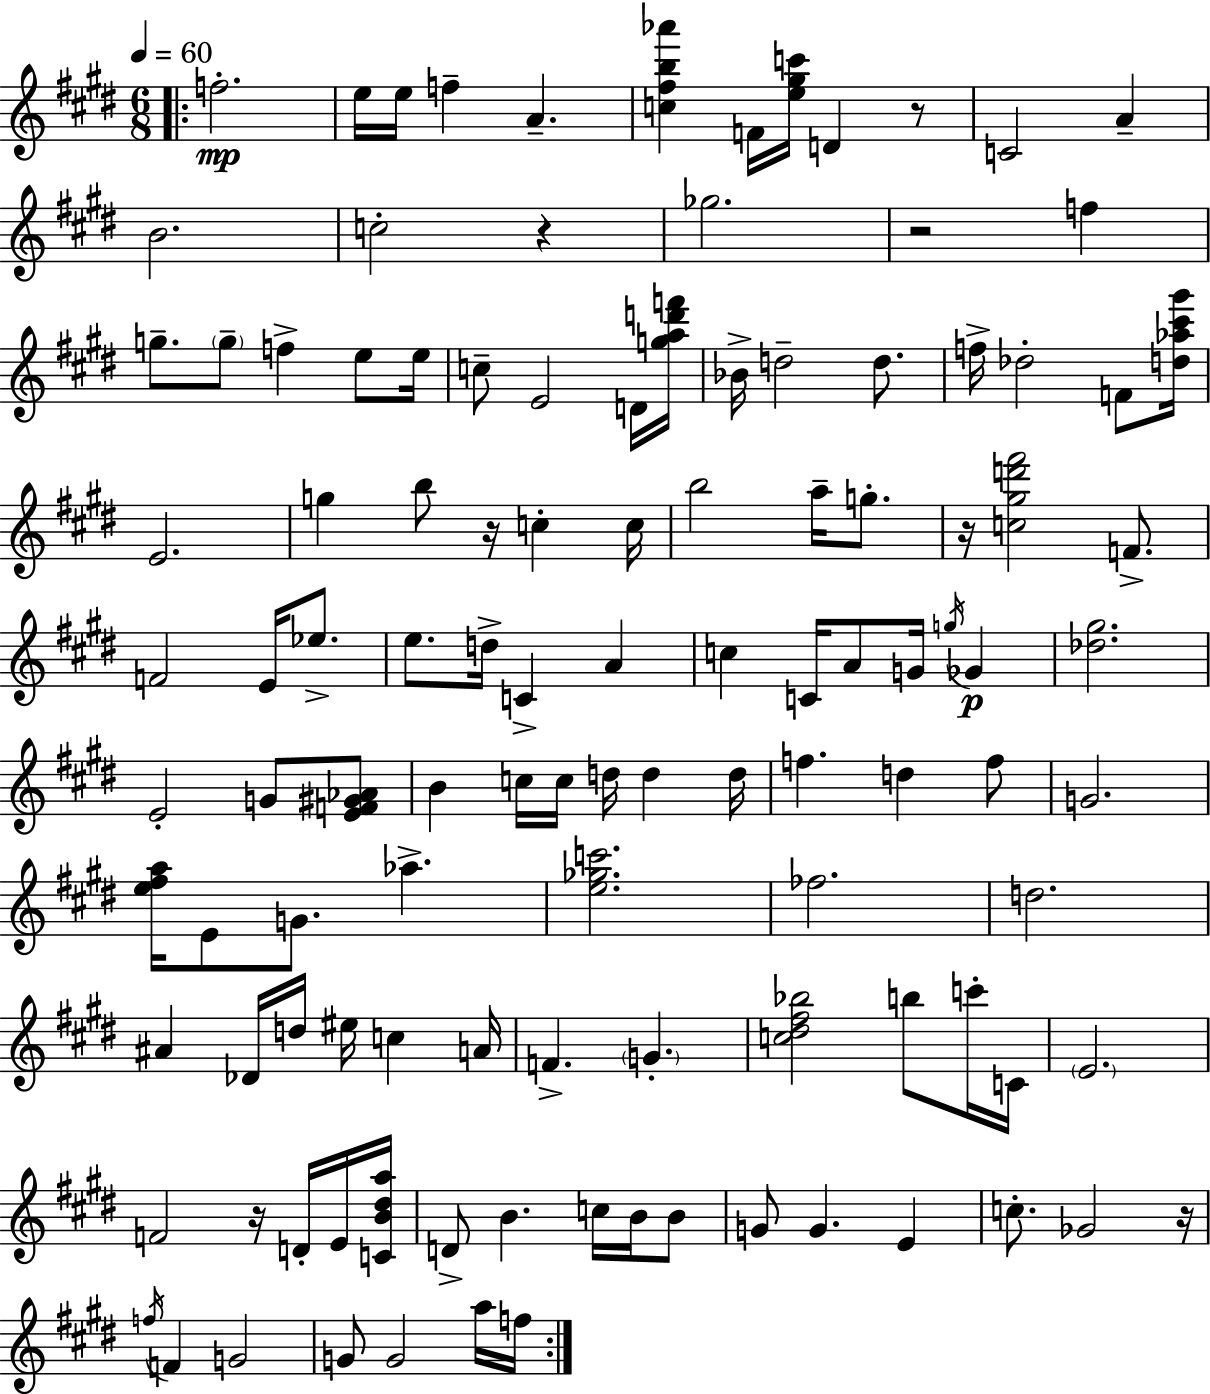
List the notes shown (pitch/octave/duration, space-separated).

F5/h. E5/s E5/s F5/q A4/q. [C5,F#5,B5,Ab6]/q F4/s [E5,G#5,C6]/s D4/q R/e C4/h A4/q B4/h. C5/h R/q Gb5/h. R/h F5/q G5/e. G5/e F5/q E5/e E5/s C5/e E4/h D4/s [G5,A5,D6,F6]/s Bb4/s D5/h D5/e. F5/s Db5/h F4/e [D5,Ab5,C#6,G#6]/s E4/h. G5/q B5/e R/s C5/q C5/s B5/h A5/s G5/e. R/s [C5,G#5,D6,F#6]/h F4/e. F4/h E4/s Eb5/e. E5/e. D5/s C4/q A4/q C5/q C4/s A4/e G4/s {G5/s} Gb4/q [Db5,G#5]/h. E4/h G4/e [E4,F4,G#4,Ab4]/e B4/q C5/s C5/s D5/s D5/q D5/s F5/q. D5/q F5/e G4/h. [E5,F#5,A5]/s E4/e G4/e. Ab5/q. [E5,Gb5,C6]/h. Fb5/h. D5/h. A#4/q Db4/s D5/s E#5/s C5/q A4/s F4/q. G4/q. [C5,D#5,F#5,Bb5]/h B5/e C6/s C4/s E4/h. F4/h R/s D4/s E4/s [C4,B4,D#5,A5]/s D4/e B4/q. C5/s B4/s B4/e G4/e G4/q. E4/q C5/e. Gb4/h R/s {F5/s} F4/q G4/h G4/e G4/h A5/s F5/s